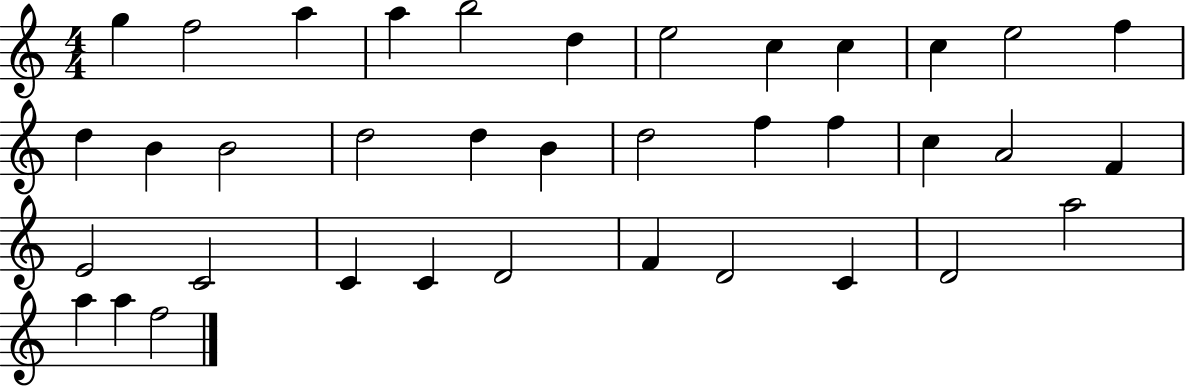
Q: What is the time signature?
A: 4/4